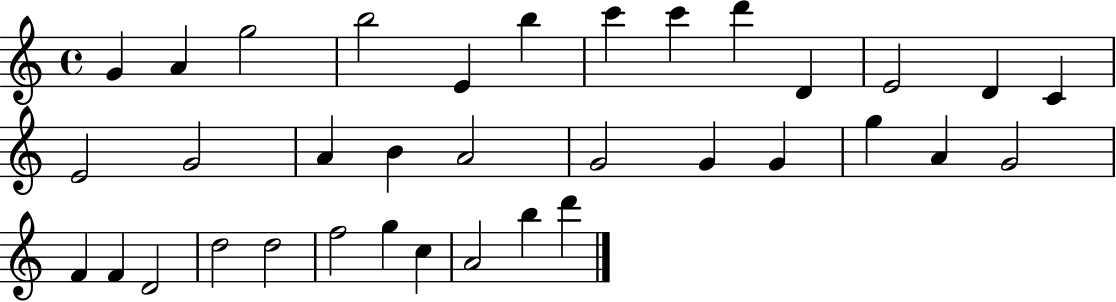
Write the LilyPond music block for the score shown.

{
  \clef treble
  \time 4/4
  \defaultTimeSignature
  \key c \major
  g'4 a'4 g''2 | b''2 e'4 b''4 | c'''4 c'''4 d'''4 d'4 | e'2 d'4 c'4 | \break e'2 g'2 | a'4 b'4 a'2 | g'2 g'4 g'4 | g''4 a'4 g'2 | \break f'4 f'4 d'2 | d''2 d''2 | f''2 g''4 c''4 | a'2 b''4 d'''4 | \break \bar "|."
}